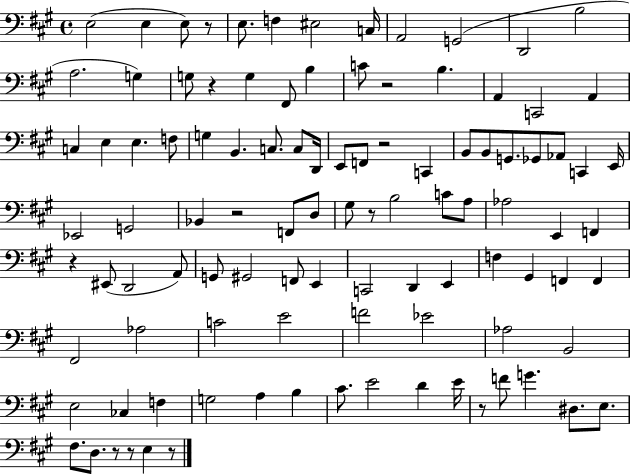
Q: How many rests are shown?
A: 11